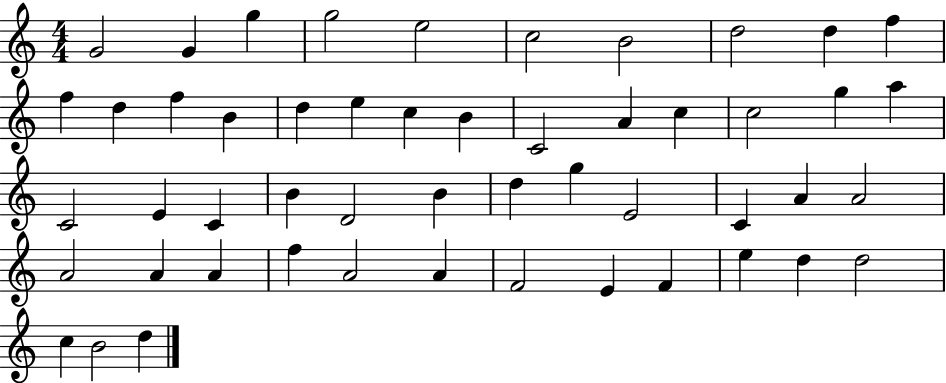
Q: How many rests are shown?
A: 0